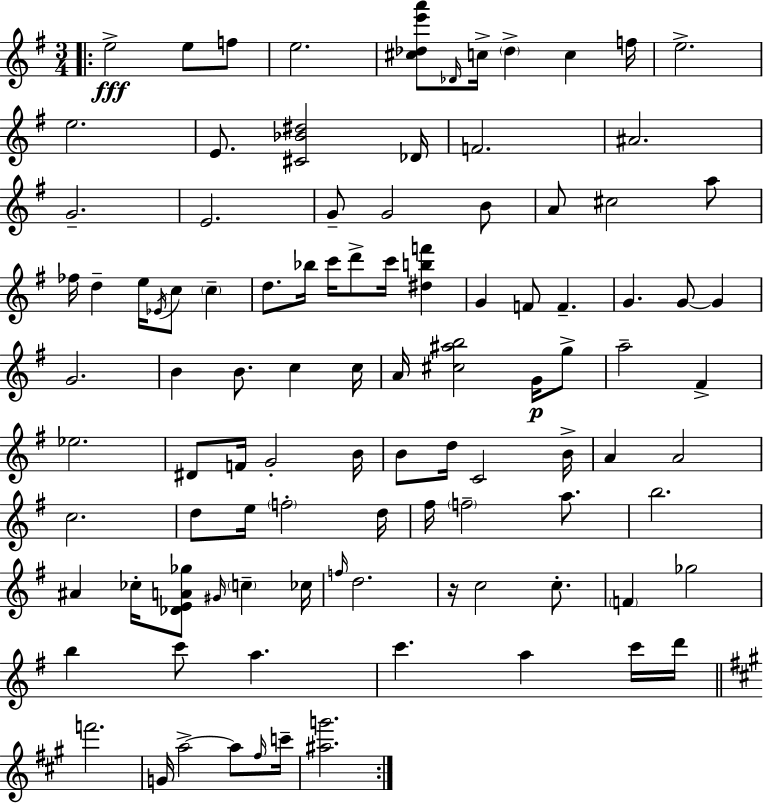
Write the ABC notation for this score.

X:1
T:
M:3/4
L:1/8
K:G
|: !fff!!accent!e4 e =f | e6 | [^c_de'a'] {_D/2} !accent!=c/2 !accent!_d2 =c2 =f/2 | !accent!e6 |
e6 | E3/2 [^C_B^d]4 _D/2 | =F6 | ^A6 |
!tenuto!G6 | E6 | !tenuto!G G4 B | A ^c4 a |
_f/2 !tenuto!d2 e/2 {/_E/2} c !tenuto!c2 | d3/2 _b/2 c'/2 !accent!d' c'/2 [^d=b=f']2 | G2 =F !tenuto!=F3 | G3 G- G2 |
G6 | B2 B3/2 c2 c/2 | A/2 [^c^ab]4 !p!G/2 !accent!g | !tenuto!a4 !accent!F2 |
_e6 | ^D =F/2 .G4 B/2 | B d/2 C4 !accent!B/2 | A2 A4 |
c6 | d e/2 .=f4 d/2 | f/2 !tenuto!=f4 a3/2 | b6 |
^A2 ._c/2 [_DE=A_g] {^G/2} !tenuto!=c2 _c/2 | {=f/2} d6 | z/2 c4 .c3/2 | =F2 _g4 |
b2 c' a3 | c'3 a2 c'/2 d'/2 ||
K:A
=f'6 | =G/2 !accent!a4- a {f/2} !tenuto!=c'/2 | [^a=g']6 :|